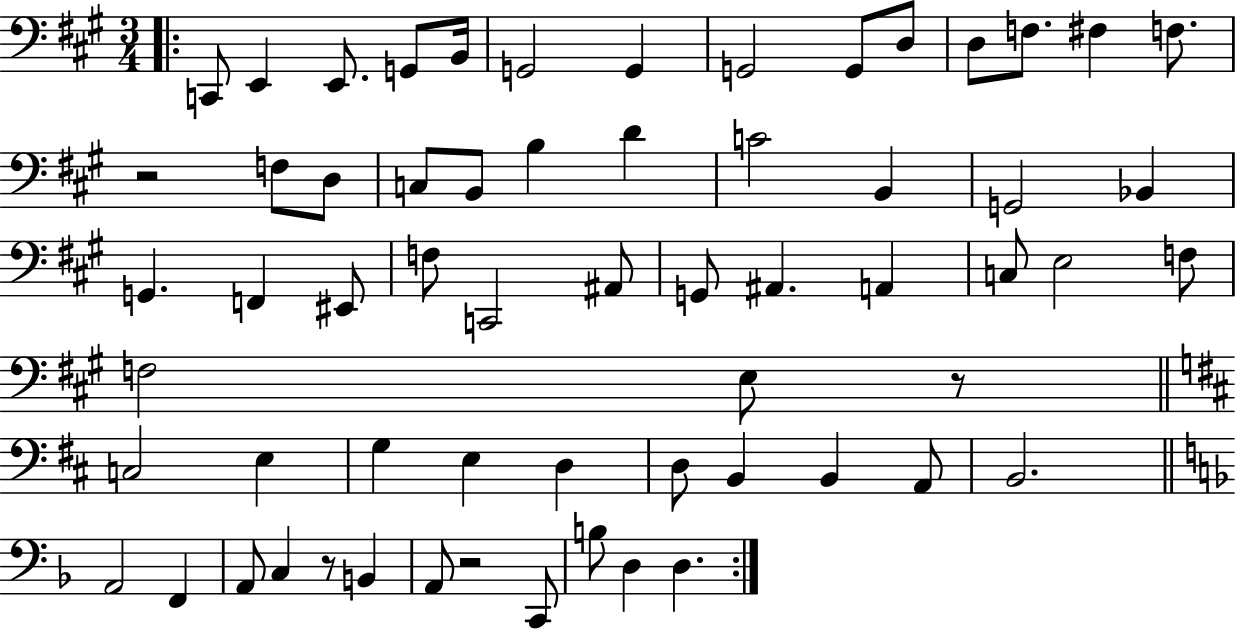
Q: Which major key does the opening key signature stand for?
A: A major